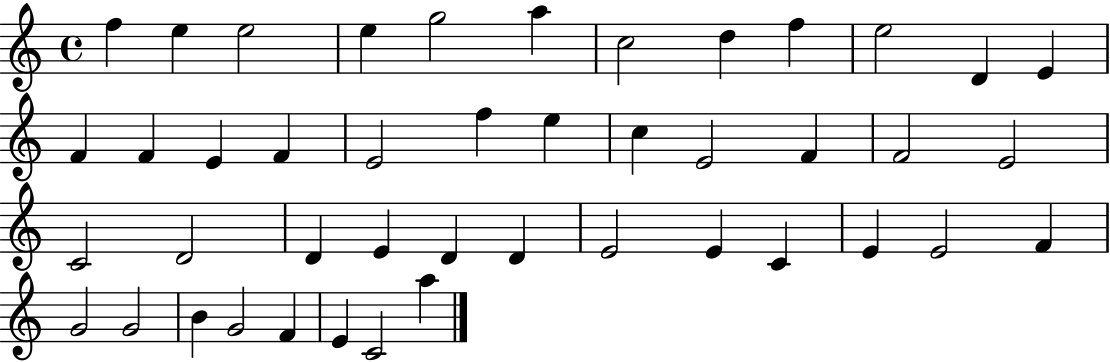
X:1
T:
M:C
L:1/8
K:C
f2 e2 e4 | e2 g4 a2 | c4 d2 f2 | e4 D2 E2 |
F2 F2 E2 F2 | E4 f2 e2 | c2 E4 F2 | F4 E4 |
C4 D4 | D2 E2 D2 D2 | E4 E2 C2 | E2 E4 F2 |
G4 G4 | B2 G4 F2 | E2 C4 a2 |]